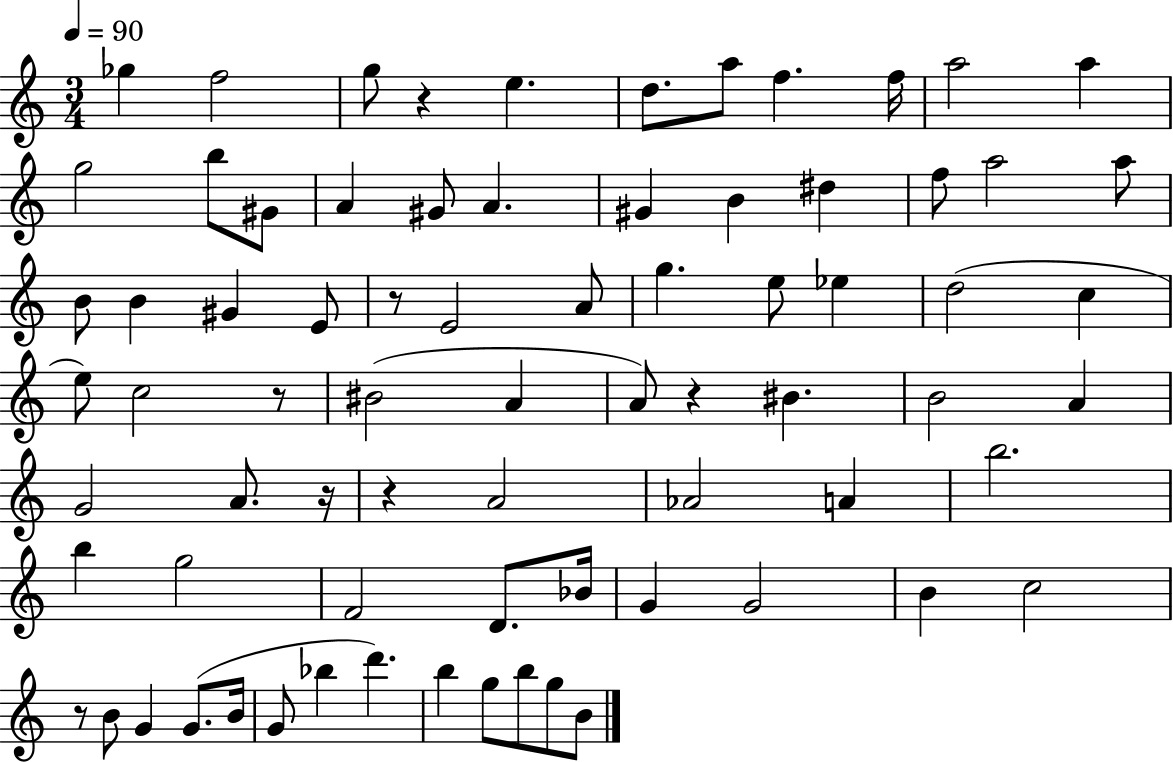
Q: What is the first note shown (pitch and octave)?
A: Gb5